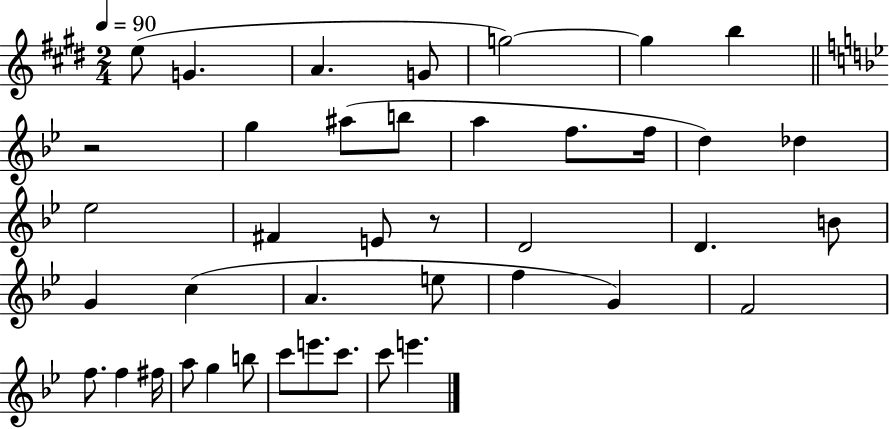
X:1
T:
M:2/4
L:1/8
Q:1/4=90
K:E
(e =G3 | A3 =G | =g4-) | =g2 b2 ||
K:Gm
z4 | g2 (^a =b | a2 f3/2 f/2 | d2) _d2 |
e4 | ^F2 =E z | D4 | D3 =B |
G2 (c2 | A3 =e | f2 G2) | F4 |
f3/2 f2 ^f/2 | a g2 =b | c' =e'3/2 c'3/2 | c' =e'3 |]